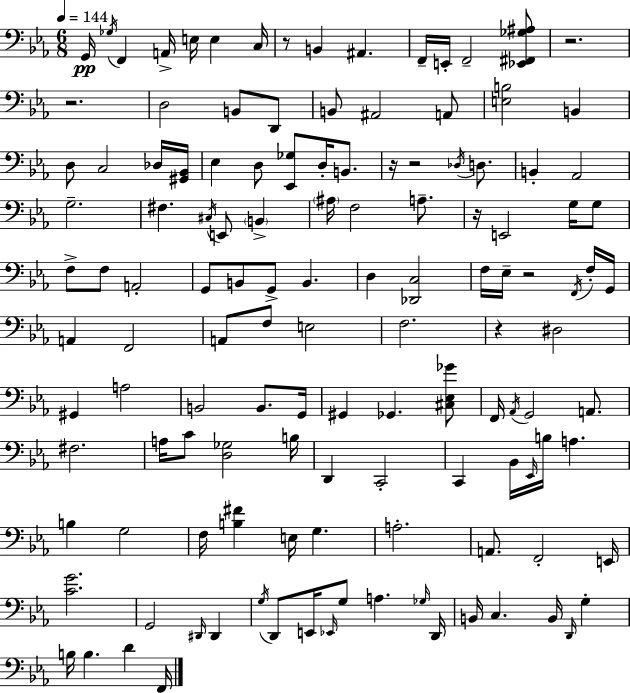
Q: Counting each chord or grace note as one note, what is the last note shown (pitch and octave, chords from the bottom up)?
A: F2